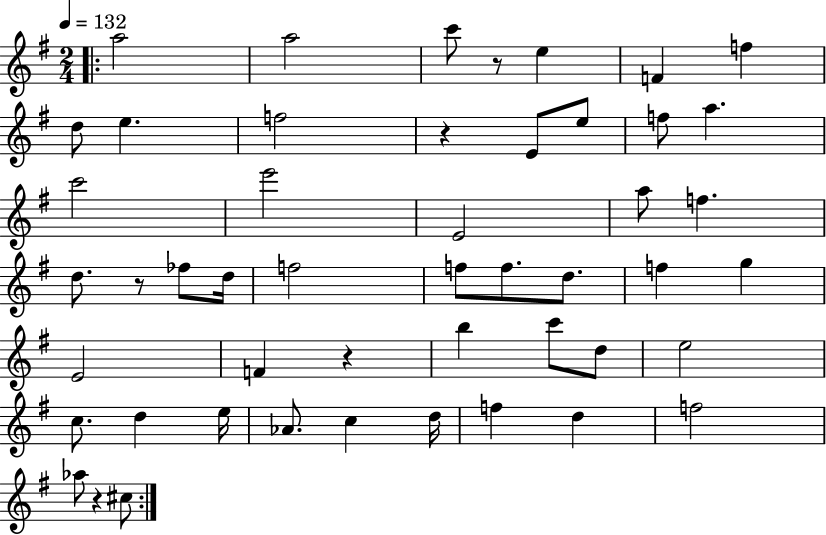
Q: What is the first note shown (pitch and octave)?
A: A5